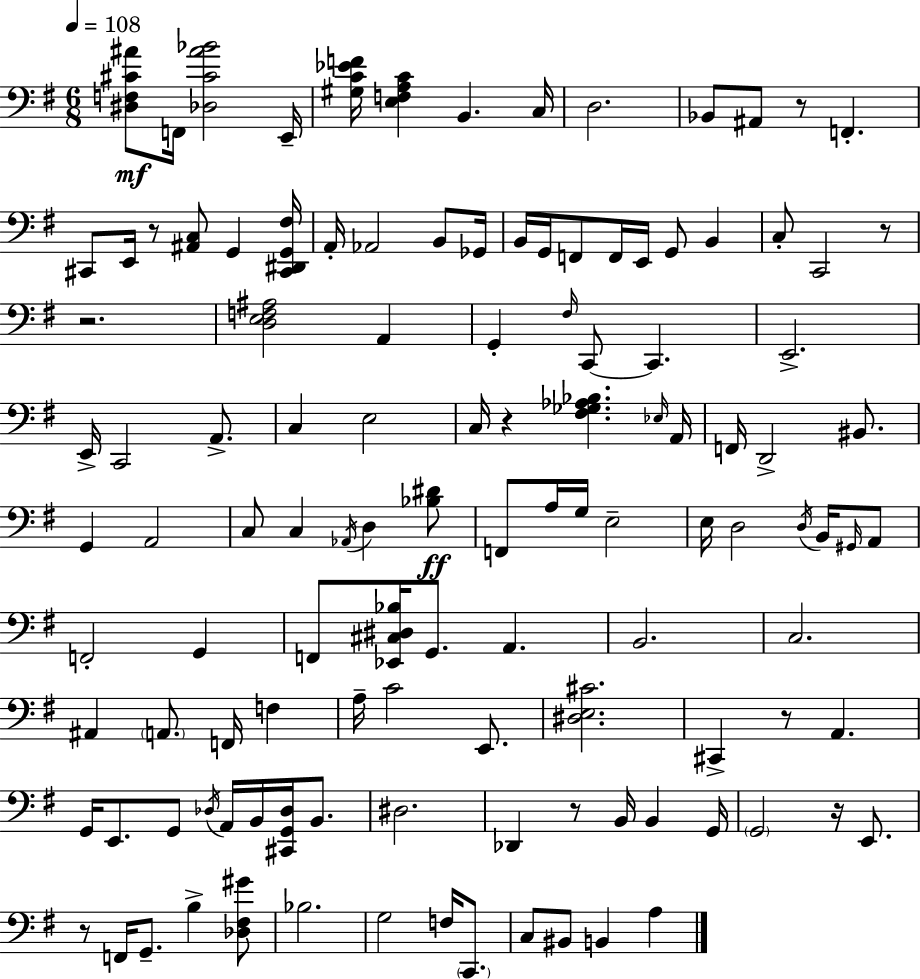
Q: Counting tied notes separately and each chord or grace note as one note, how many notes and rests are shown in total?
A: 120